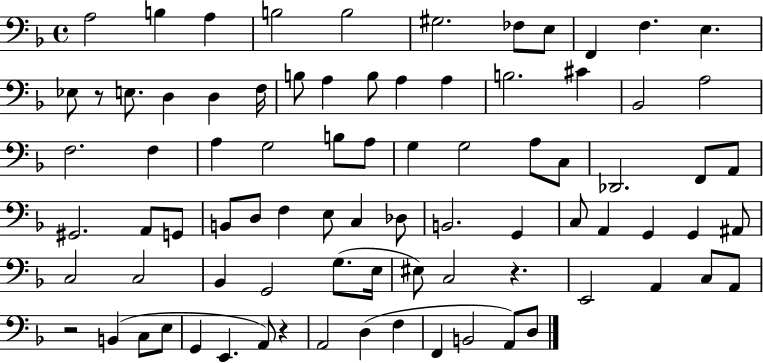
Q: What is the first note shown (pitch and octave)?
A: A3